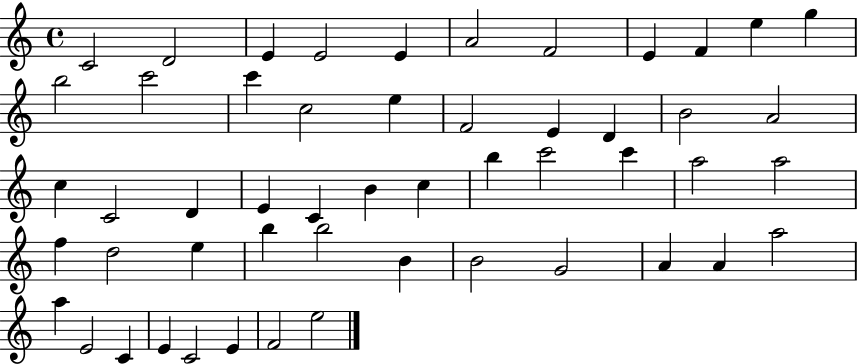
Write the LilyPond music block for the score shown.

{
  \clef treble
  \time 4/4
  \defaultTimeSignature
  \key c \major
  c'2 d'2 | e'4 e'2 e'4 | a'2 f'2 | e'4 f'4 e''4 g''4 | \break b''2 c'''2 | c'''4 c''2 e''4 | f'2 e'4 d'4 | b'2 a'2 | \break c''4 c'2 d'4 | e'4 c'4 b'4 c''4 | b''4 c'''2 c'''4 | a''2 a''2 | \break f''4 d''2 e''4 | b''4 b''2 b'4 | b'2 g'2 | a'4 a'4 a''2 | \break a''4 e'2 c'4 | e'4 c'2 e'4 | f'2 e''2 | \bar "|."
}